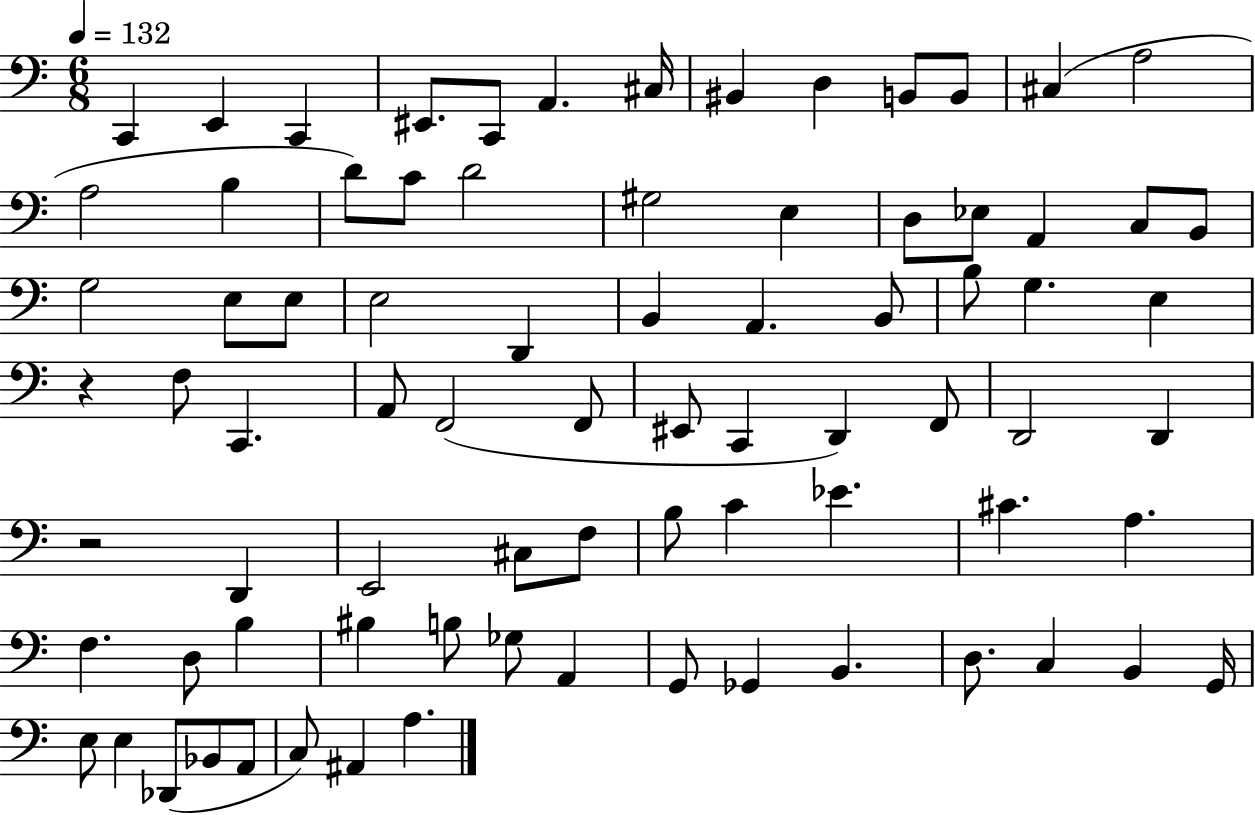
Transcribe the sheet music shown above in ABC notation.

X:1
T:
M:6/8
L:1/8
Q:1/4=132
K:C clef=bass
C,,2 E,,2 C,,2 | ^E,,3/2 C,, A,,3 ^C,/2 | ^B,,2 D,2 =B,, =B,, | (^C,2 A,4 |
A,4 B,2 | D) C D4 | ^G,4 E,2 | D, _E, A,,2 C, B,, |
G,4 E, E, | E,4 D,,2 | B,,2 A,,3 B,, | B, G,3 E,2 |
z2 F, C,,3 | A,, (F,,4 F,, | ^E,, C,,2 D,,2) F,, | D,,4 D,,2 |
z4 D,,2 | E,,4 ^C, F, | B, C2 _E3 | ^C3 A,3 |
F,3 D, B,2 | ^B,2 =B, _G, A,,2 | G,, _G,,2 B,,3 | D,3/2 C,2 B,,2 G,,/2 |
E, E,2 (_D,, _B,, A,, | C,) ^A,,2 =A,3 |]